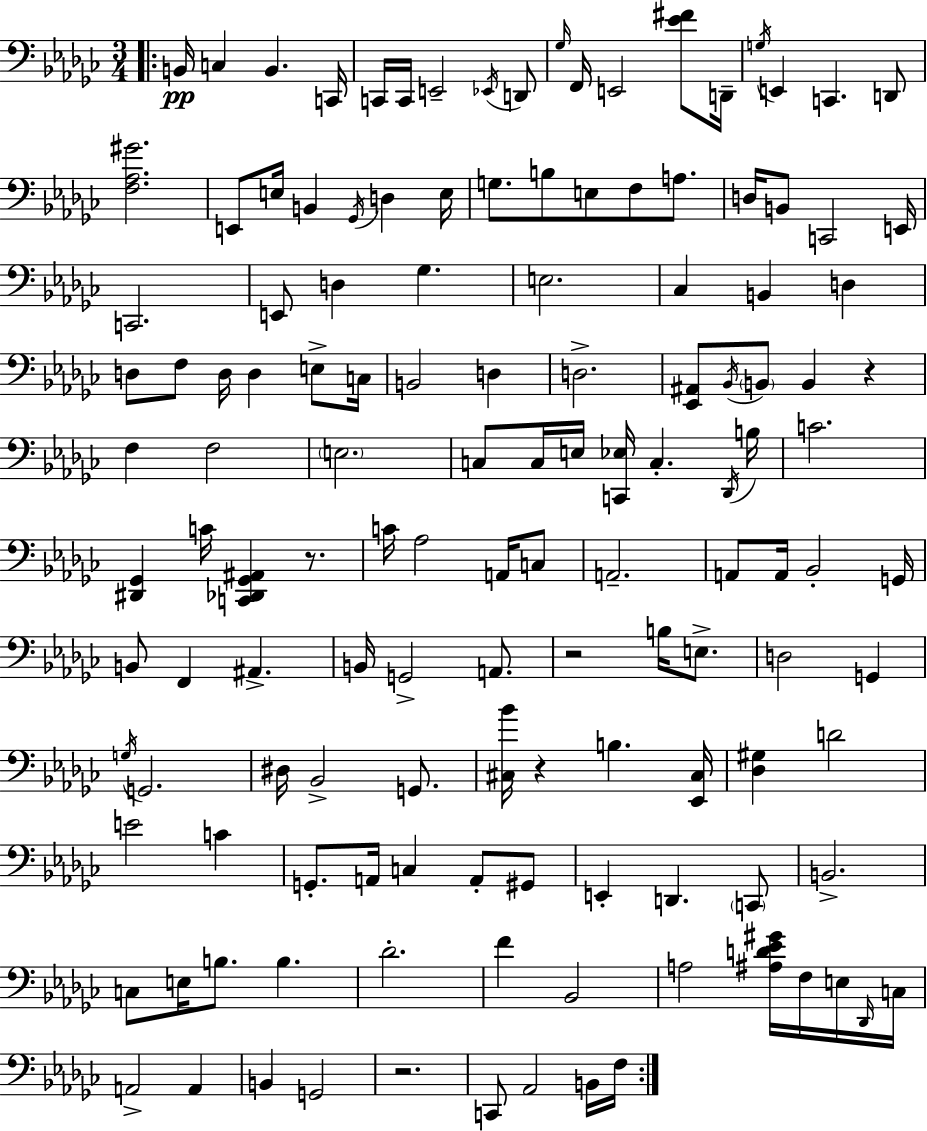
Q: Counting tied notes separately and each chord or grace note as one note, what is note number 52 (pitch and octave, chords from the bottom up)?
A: [Eb2,A#2]